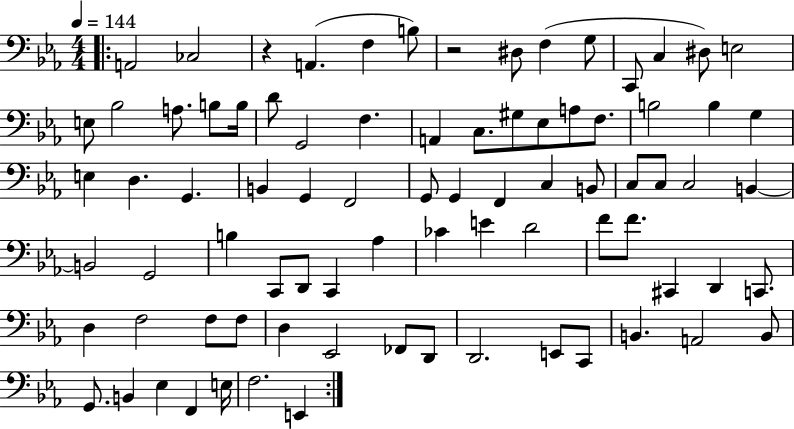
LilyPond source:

{
  \clef bass
  \numericTimeSignature
  \time 4/4
  \key ees \major
  \tempo 4 = 144
  \repeat volta 2 { \bar ".|:" a,2 ces2 | r4 a,4.( f4 b8) | r2 dis8 f4( g8 | c,8 c4 dis8) e2 | \break e8 bes2 a8. b8 b16 | d'8 g,2 f4. | a,4 c8. gis8 ees8 a8 f8. | b2 b4 g4 | \break e4 d4. g,4. | b,4 g,4 f,2 | g,8 g,4 f,4 c4 b,8 | c8 c8 c2 b,4~ | \break b,2 g,2 | b4 c,8 d,8 c,4 aes4 | ces'4 e'4 d'2 | f'8 f'8. cis,4 d,4 c,8. | \break d4 f2 f8 f8 | d4 ees,2 fes,8 d,8 | d,2. e,8 c,8 | b,4. a,2 b,8 | \break g,8. b,4 ees4 f,4 e16 | f2. e,4 | }
}